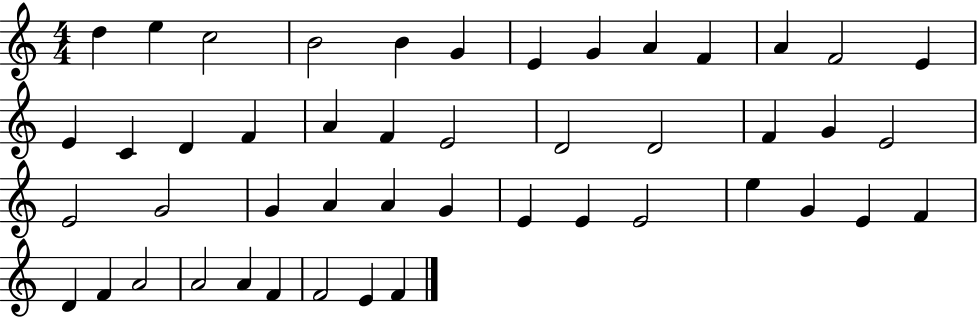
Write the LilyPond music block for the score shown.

{
  \clef treble
  \numericTimeSignature
  \time 4/4
  \key c \major
  d''4 e''4 c''2 | b'2 b'4 g'4 | e'4 g'4 a'4 f'4 | a'4 f'2 e'4 | \break e'4 c'4 d'4 f'4 | a'4 f'4 e'2 | d'2 d'2 | f'4 g'4 e'2 | \break e'2 g'2 | g'4 a'4 a'4 g'4 | e'4 e'4 e'2 | e''4 g'4 e'4 f'4 | \break d'4 f'4 a'2 | a'2 a'4 f'4 | f'2 e'4 f'4 | \bar "|."
}